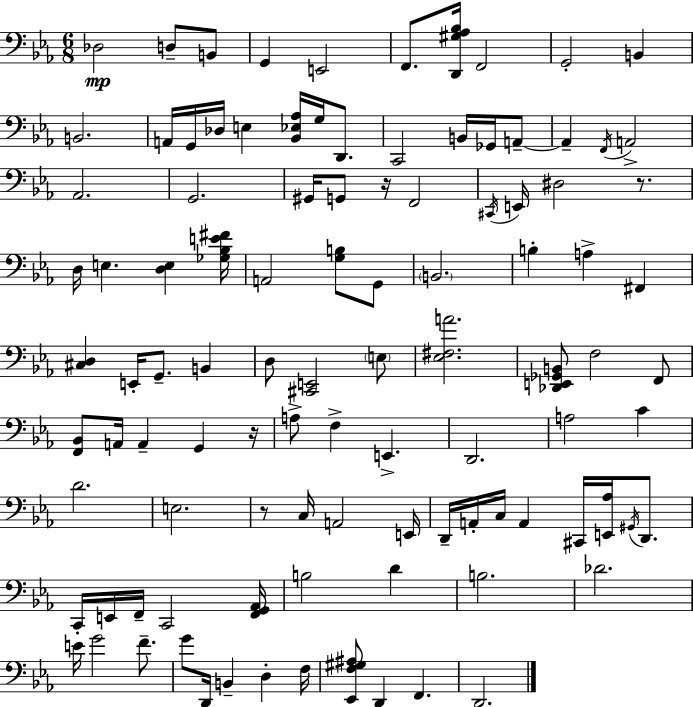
X:1
T:
M:6/8
L:1/8
K:Eb clef=bass
!mp!_D,4 !tenuto!=D, =B,, | G,,2 =E,,4 | F,,3/2 [D,,^G,A,B,]/2 F,,4 | .G,,4 =B,,2 |
=B,,6 | =A,,/2 G,,/2 _D,/2 =E,2 [B,,_E,_A,]/2 G,/2 =D,,3/2 | C,,4 =B,,/2 _G,,/2 !tenuto!=A,,- | !tenuto!=A,,2 {/F,,/2} !accent!=A,,4 |
A,,6 | G,,6 | ^G,,/2 =G,, z/2 F,,4 | {/^C,,/2} =E,,/2 ^D,4 z3/2 |
D,/2 =E,3 [D,=E,]2 [_G,B,=E^F]/2 | =A,,4 [G,=B,] G,, | =B,,6 | .=B,2 !accent!=A,2 ^F,,2 |
[^C,D,]2 .=E,,/2 !tenuto!G,,3/2 =B,,2 | D, [^C,,=E,,]4 =E, | [E,^F,=A]6 | [_D,,=E,,_G,,=B,,] F,4 F,, |
[F,,B,,] =A,,/2 !tenuto!=A,,2 G,,2 z/2 | !accent!=A, !accent!F,2 !accent!=E,,3 | D,,6 | =A,4 C2 |
D6 | =E,6 | z C,/2 =A,,4 =E,,/2 | !tenuto!D,,/2 .=A,,/2 C,/2 =A,,2 ^C,,/2 [=E,,_A,]/2 {/^G,,/2} D,,3/2 |
.C,,/2 =E,,/2 !tenuto!F,,/2 C,,4 [F,,G,,A,,]/2 | =B,4 D2 | =B,6 | _D6 |
=E/2 G4 !tenuto!F3/2 | G D,,/2 !tenuto!=B,,2 .D,2 F,/2 | [E,,F,^G,^A,] D,,2 F,,3 | D,,6 |]